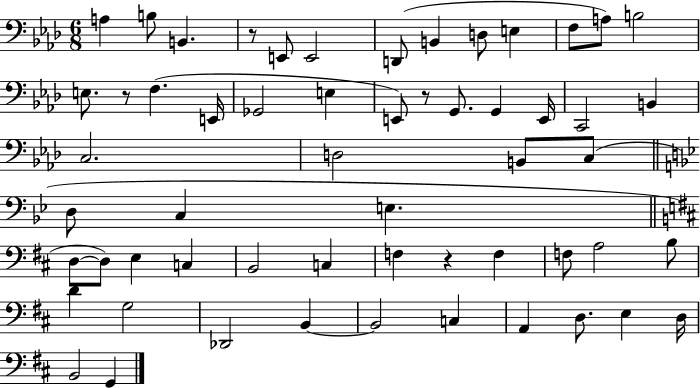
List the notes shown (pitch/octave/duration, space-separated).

A3/q B3/e B2/q. R/e E2/e E2/h D2/e B2/q D3/e E3/q F3/e A3/e B3/h E3/e. R/e F3/q. E2/s Gb2/h E3/q E2/e R/e G2/e. G2/q E2/s C2/h B2/q C3/h. D3/h B2/e C3/e D3/e C3/q E3/q. D3/e D3/e E3/q C3/q B2/h C3/q F3/q R/q F3/q F3/e A3/h B3/e D4/q G3/h Db2/h B2/q B2/h C3/q A2/q D3/e. E3/q D3/s B2/h G2/q